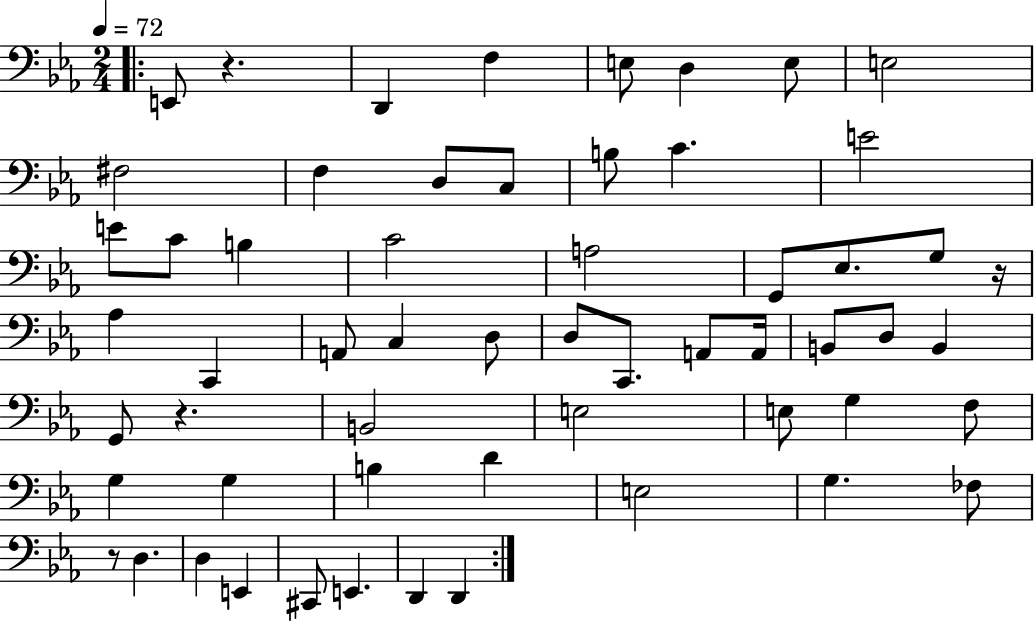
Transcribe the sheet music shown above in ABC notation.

X:1
T:
M:2/4
L:1/8
Q:1/4=72
K:Eb clef=bass
|: =E,, z3 | D,,2 F,2 | =E, D,2 =E, | =E,4 |
^F,4 | F,2 D, C, | =B, C3 | =E4 |
=E C =B,2 | C4 | =A,4 | G,, E,3/2 G, z/2 |
A,2 C,,2 | =A,, C,2 D, | D, C,,3/2 =A,, =A,,/2 | =B,, D, =B,,2 |
G,, z3 | =B,,4 | =E,4 | =E, G,2 F, |
G,2 G,2 | =B,2 D2 | =E,4 | G,3 _F, |
z D,3 | D,2 =E,,2 | ^C,, =E,,3 | D,,2 D,,2 :|